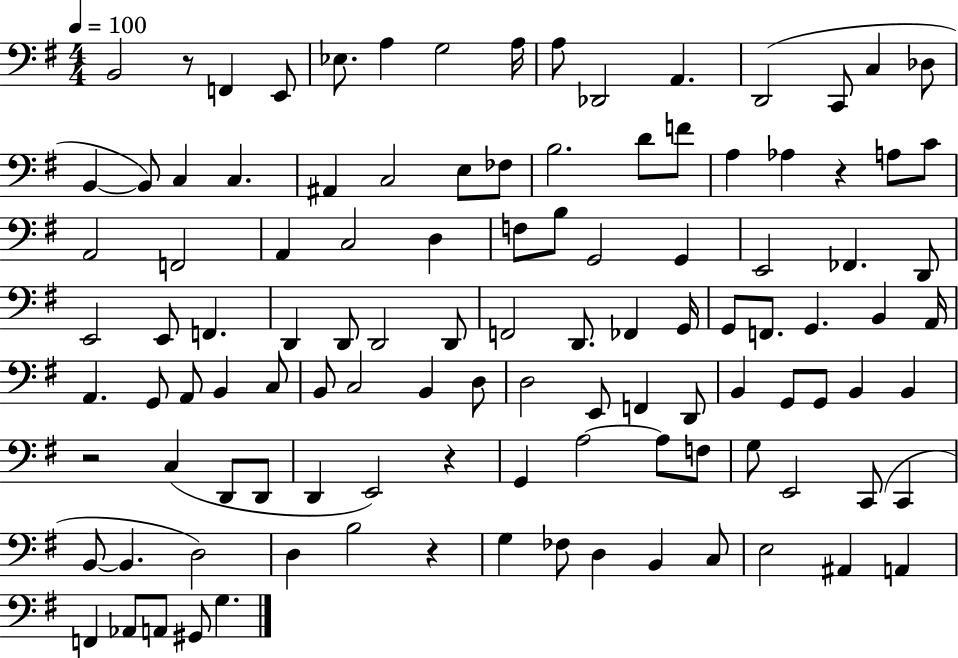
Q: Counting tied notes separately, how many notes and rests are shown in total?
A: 111